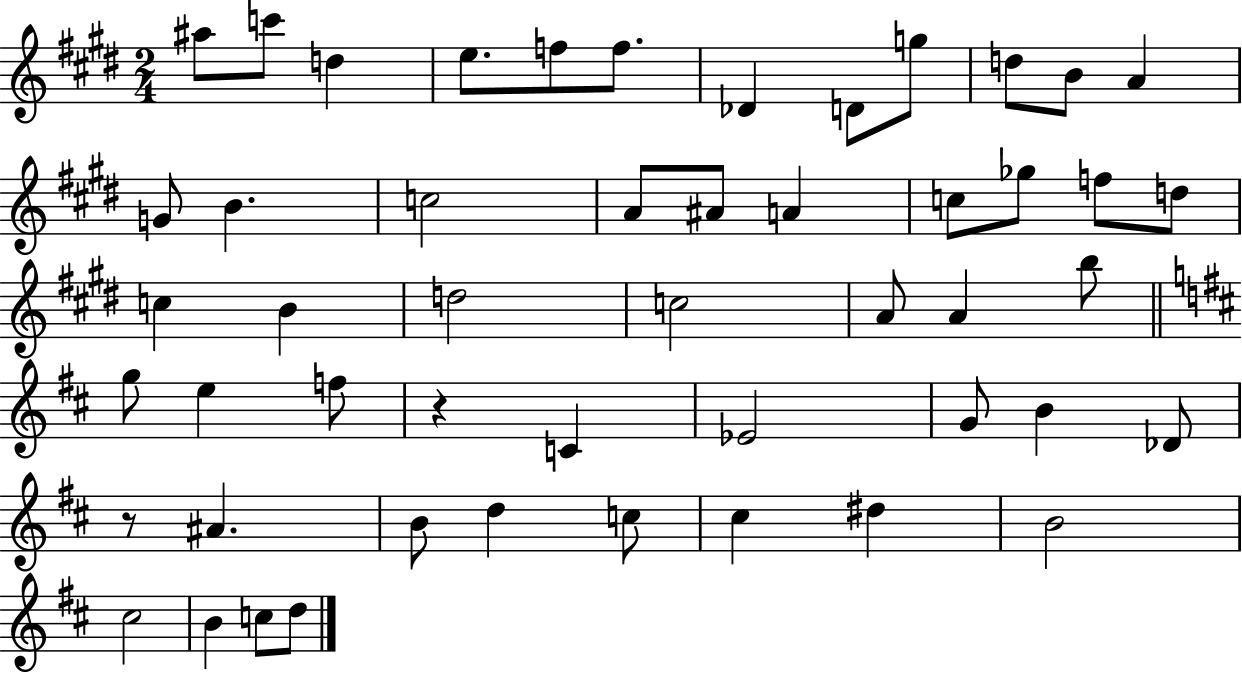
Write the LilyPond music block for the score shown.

{
  \clef treble
  \numericTimeSignature
  \time 2/4
  \key e \major
  ais''8 c'''8 d''4 | e''8. f''8 f''8. | des'4 d'8 g''8 | d''8 b'8 a'4 | \break g'8 b'4. | c''2 | a'8 ais'8 a'4 | c''8 ges''8 f''8 d''8 | \break c''4 b'4 | d''2 | c''2 | a'8 a'4 b''8 | \break \bar "||" \break \key d \major g''8 e''4 f''8 | r4 c'4 | ees'2 | g'8 b'4 des'8 | \break r8 ais'4. | b'8 d''4 c''8 | cis''4 dis''4 | b'2 | \break cis''2 | b'4 c''8 d''8 | \bar "|."
}